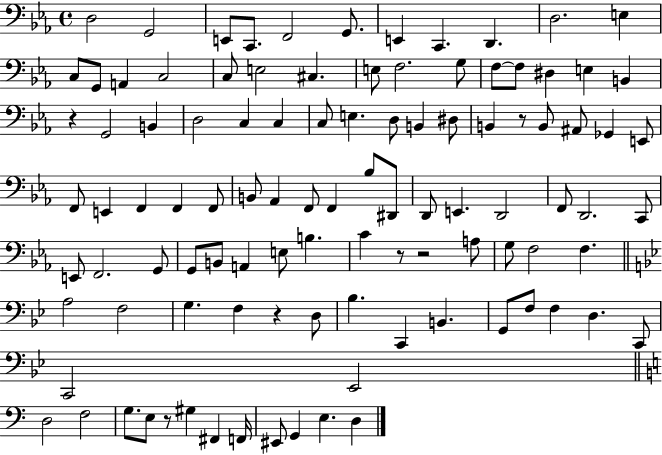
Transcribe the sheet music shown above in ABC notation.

X:1
T:
M:C
L:1/8
K:Eb clef=bass
D,4 G,,4 | =E,, C,,3/2 F,,4 G,,3/2 | =E,,2 C,,3 D,,3 | D,6 =E,2 |
C, G,, =A,,2 C,4 | C, =E,4 ^C,3 | =E, F,6 G, | F,- F, ^D,2 =E,2 =B,,2 |
z2 G,,4 =B,,2 | D,4 C,2 C,2 | C, =E,3 D, =B,,2 ^D, | =B,,2 z =B,, ^A,, _G,,2 =E,, |
F,, =E,,2 F,,2 F,,2 F,, | =B,, A,,2 F,, F,,2 _B, ^D,, | D,, =E,,3 D,,4 | F,, D,,6 C,, |
=E,, F,,6 G,, | G,, =B,, =A,,2 =E, =B,3 | C2 z z4 =A, | G, F,4 F,3 ||
K:Bb clef=bass
A,4 F,4 | G,3 F,2 z2 D, | B,3 C,,2 =B,,3 | G,, F, F,2 D,3 C,, |
C,,4 E,,4 ||
K:Am clef=bass
D,4 F,4 | G,3/2 E, z ^G,2 ^F,,2 =F,,/2 | ^E,, G,,2 =E,3 D,2 |]